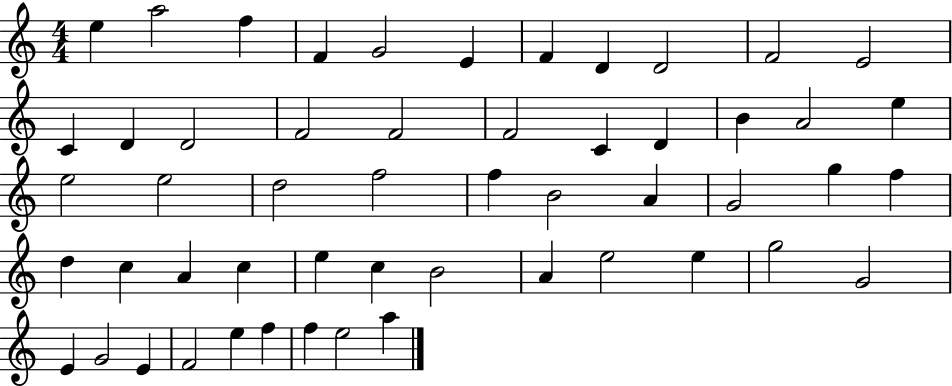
{
  \clef treble
  \numericTimeSignature
  \time 4/4
  \key c \major
  e''4 a''2 f''4 | f'4 g'2 e'4 | f'4 d'4 d'2 | f'2 e'2 | \break c'4 d'4 d'2 | f'2 f'2 | f'2 c'4 d'4 | b'4 a'2 e''4 | \break e''2 e''2 | d''2 f''2 | f''4 b'2 a'4 | g'2 g''4 f''4 | \break d''4 c''4 a'4 c''4 | e''4 c''4 b'2 | a'4 e''2 e''4 | g''2 g'2 | \break e'4 g'2 e'4 | f'2 e''4 f''4 | f''4 e''2 a''4 | \bar "|."
}